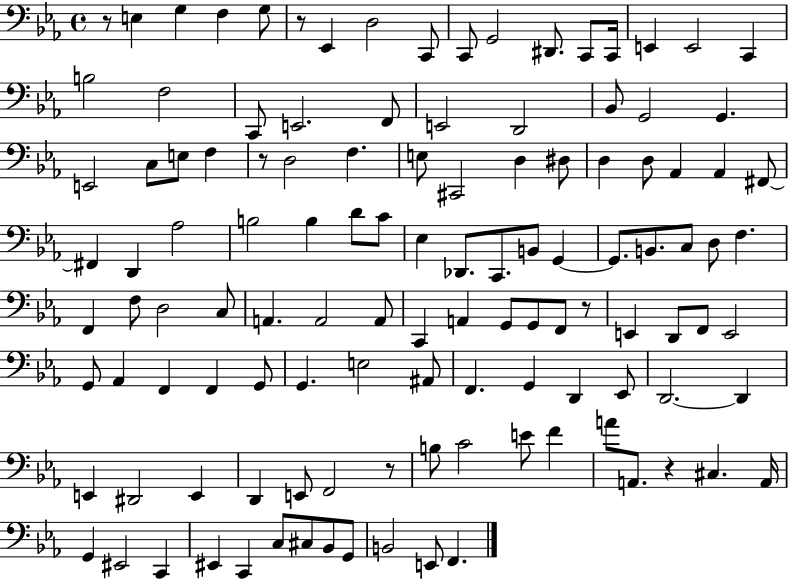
R/e E3/q G3/q F3/q G3/e R/e Eb2/q D3/h C2/e C2/e G2/h D#2/e. C2/e C2/s E2/q E2/h C2/q B3/h F3/h C2/e E2/h. F2/e E2/h D2/h Bb2/e G2/h G2/q. E2/h C3/e E3/e F3/q R/e D3/h F3/q. E3/e C#2/h D3/q D#3/e D3/q D3/e Ab2/q Ab2/q F#2/e F#2/q D2/q Ab3/h B3/h B3/q D4/e C4/e Eb3/q Db2/e. C2/e. B2/e G2/q G2/e. B2/e. C3/e D3/e F3/q. F2/q F3/e D3/h C3/e A2/q. A2/h A2/e C2/q A2/q G2/e G2/e F2/e R/e E2/q D2/e F2/e E2/h G2/e Ab2/q F2/q F2/q G2/e G2/q. E3/h A#2/e F2/q. G2/q D2/q Eb2/e D2/h. D2/q E2/q D#2/h E2/q D2/q E2/e F2/h R/e B3/e C4/h E4/e F4/q A4/e A2/e. R/q C#3/q. A2/s G2/q E#2/h C2/q E#2/q C2/q C3/e C#3/e Bb2/e G2/e B2/h E2/e F2/q.